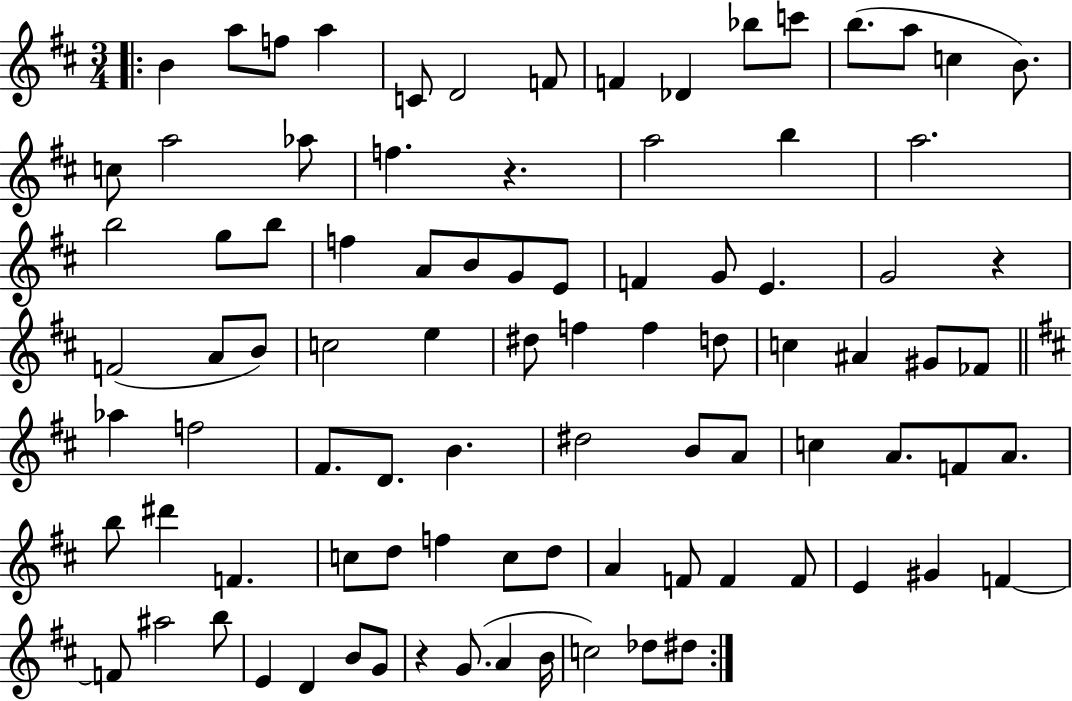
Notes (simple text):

B4/q A5/e F5/e A5/q C4/e D4/h F4/e F4/q Db4/q Bb5/e C6/e B5/e. A5/e C5/q B4/e. C5/e A5/h Ab5/e F5/q. R/q. A5/h B5/q A5/h. B5/h G5/e B5/e F5/q A4/e B4/e G4/e E4/e F4/q G4/e E4/q. G4/h R/q F4/h A4/e B4/e C5/h E5/q D#5/e F5/q F5/q D5/e C5/q A#4/q G#4/e Fb4/e Ab5/q F5/h F#4/e. D4/e. B4/q. D#5/h B4/e A4/e C5/q A4/e. F4/e A4/e. B5/e D#6/q F4/q. C5/e D5/e F5/q C5/e D5/e A4/q F4/e F4/q F4/e E4/q G#4/q F4/q F4/e A#5/h B5/e E4/q D4/q B4/e G4/e R/q G4/e. A4/q B4/s C5/h Db5/e D#5/e